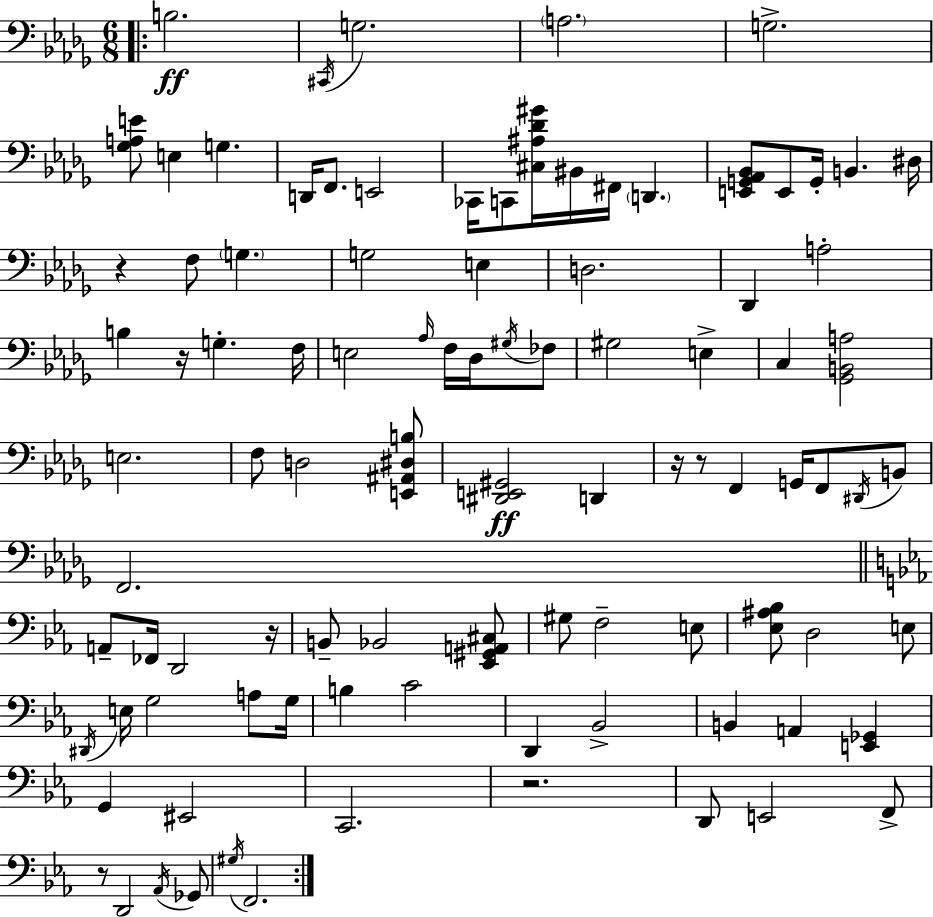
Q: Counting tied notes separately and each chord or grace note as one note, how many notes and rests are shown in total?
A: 96